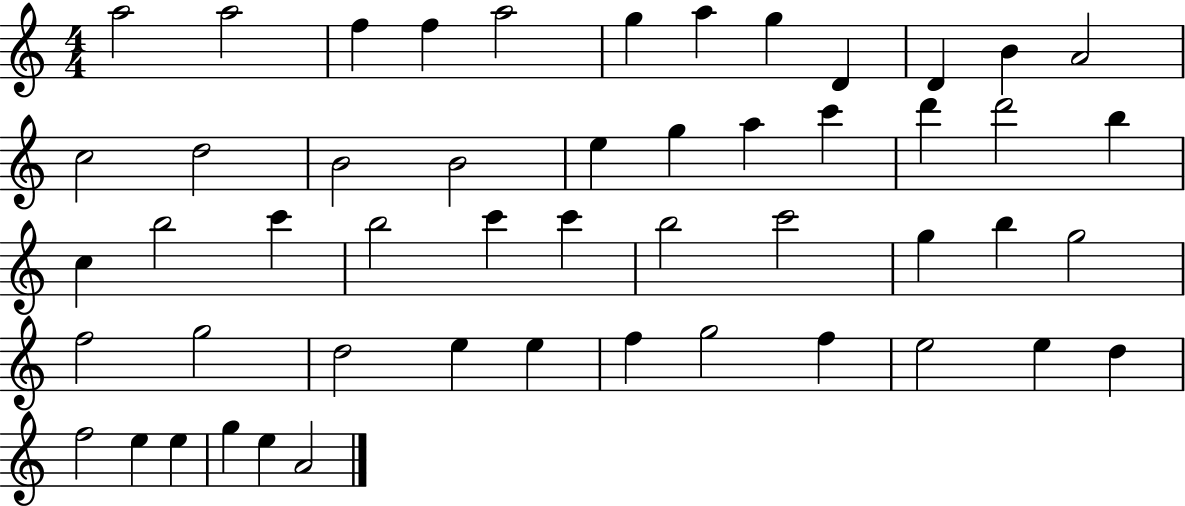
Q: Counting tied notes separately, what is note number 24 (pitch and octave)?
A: C5